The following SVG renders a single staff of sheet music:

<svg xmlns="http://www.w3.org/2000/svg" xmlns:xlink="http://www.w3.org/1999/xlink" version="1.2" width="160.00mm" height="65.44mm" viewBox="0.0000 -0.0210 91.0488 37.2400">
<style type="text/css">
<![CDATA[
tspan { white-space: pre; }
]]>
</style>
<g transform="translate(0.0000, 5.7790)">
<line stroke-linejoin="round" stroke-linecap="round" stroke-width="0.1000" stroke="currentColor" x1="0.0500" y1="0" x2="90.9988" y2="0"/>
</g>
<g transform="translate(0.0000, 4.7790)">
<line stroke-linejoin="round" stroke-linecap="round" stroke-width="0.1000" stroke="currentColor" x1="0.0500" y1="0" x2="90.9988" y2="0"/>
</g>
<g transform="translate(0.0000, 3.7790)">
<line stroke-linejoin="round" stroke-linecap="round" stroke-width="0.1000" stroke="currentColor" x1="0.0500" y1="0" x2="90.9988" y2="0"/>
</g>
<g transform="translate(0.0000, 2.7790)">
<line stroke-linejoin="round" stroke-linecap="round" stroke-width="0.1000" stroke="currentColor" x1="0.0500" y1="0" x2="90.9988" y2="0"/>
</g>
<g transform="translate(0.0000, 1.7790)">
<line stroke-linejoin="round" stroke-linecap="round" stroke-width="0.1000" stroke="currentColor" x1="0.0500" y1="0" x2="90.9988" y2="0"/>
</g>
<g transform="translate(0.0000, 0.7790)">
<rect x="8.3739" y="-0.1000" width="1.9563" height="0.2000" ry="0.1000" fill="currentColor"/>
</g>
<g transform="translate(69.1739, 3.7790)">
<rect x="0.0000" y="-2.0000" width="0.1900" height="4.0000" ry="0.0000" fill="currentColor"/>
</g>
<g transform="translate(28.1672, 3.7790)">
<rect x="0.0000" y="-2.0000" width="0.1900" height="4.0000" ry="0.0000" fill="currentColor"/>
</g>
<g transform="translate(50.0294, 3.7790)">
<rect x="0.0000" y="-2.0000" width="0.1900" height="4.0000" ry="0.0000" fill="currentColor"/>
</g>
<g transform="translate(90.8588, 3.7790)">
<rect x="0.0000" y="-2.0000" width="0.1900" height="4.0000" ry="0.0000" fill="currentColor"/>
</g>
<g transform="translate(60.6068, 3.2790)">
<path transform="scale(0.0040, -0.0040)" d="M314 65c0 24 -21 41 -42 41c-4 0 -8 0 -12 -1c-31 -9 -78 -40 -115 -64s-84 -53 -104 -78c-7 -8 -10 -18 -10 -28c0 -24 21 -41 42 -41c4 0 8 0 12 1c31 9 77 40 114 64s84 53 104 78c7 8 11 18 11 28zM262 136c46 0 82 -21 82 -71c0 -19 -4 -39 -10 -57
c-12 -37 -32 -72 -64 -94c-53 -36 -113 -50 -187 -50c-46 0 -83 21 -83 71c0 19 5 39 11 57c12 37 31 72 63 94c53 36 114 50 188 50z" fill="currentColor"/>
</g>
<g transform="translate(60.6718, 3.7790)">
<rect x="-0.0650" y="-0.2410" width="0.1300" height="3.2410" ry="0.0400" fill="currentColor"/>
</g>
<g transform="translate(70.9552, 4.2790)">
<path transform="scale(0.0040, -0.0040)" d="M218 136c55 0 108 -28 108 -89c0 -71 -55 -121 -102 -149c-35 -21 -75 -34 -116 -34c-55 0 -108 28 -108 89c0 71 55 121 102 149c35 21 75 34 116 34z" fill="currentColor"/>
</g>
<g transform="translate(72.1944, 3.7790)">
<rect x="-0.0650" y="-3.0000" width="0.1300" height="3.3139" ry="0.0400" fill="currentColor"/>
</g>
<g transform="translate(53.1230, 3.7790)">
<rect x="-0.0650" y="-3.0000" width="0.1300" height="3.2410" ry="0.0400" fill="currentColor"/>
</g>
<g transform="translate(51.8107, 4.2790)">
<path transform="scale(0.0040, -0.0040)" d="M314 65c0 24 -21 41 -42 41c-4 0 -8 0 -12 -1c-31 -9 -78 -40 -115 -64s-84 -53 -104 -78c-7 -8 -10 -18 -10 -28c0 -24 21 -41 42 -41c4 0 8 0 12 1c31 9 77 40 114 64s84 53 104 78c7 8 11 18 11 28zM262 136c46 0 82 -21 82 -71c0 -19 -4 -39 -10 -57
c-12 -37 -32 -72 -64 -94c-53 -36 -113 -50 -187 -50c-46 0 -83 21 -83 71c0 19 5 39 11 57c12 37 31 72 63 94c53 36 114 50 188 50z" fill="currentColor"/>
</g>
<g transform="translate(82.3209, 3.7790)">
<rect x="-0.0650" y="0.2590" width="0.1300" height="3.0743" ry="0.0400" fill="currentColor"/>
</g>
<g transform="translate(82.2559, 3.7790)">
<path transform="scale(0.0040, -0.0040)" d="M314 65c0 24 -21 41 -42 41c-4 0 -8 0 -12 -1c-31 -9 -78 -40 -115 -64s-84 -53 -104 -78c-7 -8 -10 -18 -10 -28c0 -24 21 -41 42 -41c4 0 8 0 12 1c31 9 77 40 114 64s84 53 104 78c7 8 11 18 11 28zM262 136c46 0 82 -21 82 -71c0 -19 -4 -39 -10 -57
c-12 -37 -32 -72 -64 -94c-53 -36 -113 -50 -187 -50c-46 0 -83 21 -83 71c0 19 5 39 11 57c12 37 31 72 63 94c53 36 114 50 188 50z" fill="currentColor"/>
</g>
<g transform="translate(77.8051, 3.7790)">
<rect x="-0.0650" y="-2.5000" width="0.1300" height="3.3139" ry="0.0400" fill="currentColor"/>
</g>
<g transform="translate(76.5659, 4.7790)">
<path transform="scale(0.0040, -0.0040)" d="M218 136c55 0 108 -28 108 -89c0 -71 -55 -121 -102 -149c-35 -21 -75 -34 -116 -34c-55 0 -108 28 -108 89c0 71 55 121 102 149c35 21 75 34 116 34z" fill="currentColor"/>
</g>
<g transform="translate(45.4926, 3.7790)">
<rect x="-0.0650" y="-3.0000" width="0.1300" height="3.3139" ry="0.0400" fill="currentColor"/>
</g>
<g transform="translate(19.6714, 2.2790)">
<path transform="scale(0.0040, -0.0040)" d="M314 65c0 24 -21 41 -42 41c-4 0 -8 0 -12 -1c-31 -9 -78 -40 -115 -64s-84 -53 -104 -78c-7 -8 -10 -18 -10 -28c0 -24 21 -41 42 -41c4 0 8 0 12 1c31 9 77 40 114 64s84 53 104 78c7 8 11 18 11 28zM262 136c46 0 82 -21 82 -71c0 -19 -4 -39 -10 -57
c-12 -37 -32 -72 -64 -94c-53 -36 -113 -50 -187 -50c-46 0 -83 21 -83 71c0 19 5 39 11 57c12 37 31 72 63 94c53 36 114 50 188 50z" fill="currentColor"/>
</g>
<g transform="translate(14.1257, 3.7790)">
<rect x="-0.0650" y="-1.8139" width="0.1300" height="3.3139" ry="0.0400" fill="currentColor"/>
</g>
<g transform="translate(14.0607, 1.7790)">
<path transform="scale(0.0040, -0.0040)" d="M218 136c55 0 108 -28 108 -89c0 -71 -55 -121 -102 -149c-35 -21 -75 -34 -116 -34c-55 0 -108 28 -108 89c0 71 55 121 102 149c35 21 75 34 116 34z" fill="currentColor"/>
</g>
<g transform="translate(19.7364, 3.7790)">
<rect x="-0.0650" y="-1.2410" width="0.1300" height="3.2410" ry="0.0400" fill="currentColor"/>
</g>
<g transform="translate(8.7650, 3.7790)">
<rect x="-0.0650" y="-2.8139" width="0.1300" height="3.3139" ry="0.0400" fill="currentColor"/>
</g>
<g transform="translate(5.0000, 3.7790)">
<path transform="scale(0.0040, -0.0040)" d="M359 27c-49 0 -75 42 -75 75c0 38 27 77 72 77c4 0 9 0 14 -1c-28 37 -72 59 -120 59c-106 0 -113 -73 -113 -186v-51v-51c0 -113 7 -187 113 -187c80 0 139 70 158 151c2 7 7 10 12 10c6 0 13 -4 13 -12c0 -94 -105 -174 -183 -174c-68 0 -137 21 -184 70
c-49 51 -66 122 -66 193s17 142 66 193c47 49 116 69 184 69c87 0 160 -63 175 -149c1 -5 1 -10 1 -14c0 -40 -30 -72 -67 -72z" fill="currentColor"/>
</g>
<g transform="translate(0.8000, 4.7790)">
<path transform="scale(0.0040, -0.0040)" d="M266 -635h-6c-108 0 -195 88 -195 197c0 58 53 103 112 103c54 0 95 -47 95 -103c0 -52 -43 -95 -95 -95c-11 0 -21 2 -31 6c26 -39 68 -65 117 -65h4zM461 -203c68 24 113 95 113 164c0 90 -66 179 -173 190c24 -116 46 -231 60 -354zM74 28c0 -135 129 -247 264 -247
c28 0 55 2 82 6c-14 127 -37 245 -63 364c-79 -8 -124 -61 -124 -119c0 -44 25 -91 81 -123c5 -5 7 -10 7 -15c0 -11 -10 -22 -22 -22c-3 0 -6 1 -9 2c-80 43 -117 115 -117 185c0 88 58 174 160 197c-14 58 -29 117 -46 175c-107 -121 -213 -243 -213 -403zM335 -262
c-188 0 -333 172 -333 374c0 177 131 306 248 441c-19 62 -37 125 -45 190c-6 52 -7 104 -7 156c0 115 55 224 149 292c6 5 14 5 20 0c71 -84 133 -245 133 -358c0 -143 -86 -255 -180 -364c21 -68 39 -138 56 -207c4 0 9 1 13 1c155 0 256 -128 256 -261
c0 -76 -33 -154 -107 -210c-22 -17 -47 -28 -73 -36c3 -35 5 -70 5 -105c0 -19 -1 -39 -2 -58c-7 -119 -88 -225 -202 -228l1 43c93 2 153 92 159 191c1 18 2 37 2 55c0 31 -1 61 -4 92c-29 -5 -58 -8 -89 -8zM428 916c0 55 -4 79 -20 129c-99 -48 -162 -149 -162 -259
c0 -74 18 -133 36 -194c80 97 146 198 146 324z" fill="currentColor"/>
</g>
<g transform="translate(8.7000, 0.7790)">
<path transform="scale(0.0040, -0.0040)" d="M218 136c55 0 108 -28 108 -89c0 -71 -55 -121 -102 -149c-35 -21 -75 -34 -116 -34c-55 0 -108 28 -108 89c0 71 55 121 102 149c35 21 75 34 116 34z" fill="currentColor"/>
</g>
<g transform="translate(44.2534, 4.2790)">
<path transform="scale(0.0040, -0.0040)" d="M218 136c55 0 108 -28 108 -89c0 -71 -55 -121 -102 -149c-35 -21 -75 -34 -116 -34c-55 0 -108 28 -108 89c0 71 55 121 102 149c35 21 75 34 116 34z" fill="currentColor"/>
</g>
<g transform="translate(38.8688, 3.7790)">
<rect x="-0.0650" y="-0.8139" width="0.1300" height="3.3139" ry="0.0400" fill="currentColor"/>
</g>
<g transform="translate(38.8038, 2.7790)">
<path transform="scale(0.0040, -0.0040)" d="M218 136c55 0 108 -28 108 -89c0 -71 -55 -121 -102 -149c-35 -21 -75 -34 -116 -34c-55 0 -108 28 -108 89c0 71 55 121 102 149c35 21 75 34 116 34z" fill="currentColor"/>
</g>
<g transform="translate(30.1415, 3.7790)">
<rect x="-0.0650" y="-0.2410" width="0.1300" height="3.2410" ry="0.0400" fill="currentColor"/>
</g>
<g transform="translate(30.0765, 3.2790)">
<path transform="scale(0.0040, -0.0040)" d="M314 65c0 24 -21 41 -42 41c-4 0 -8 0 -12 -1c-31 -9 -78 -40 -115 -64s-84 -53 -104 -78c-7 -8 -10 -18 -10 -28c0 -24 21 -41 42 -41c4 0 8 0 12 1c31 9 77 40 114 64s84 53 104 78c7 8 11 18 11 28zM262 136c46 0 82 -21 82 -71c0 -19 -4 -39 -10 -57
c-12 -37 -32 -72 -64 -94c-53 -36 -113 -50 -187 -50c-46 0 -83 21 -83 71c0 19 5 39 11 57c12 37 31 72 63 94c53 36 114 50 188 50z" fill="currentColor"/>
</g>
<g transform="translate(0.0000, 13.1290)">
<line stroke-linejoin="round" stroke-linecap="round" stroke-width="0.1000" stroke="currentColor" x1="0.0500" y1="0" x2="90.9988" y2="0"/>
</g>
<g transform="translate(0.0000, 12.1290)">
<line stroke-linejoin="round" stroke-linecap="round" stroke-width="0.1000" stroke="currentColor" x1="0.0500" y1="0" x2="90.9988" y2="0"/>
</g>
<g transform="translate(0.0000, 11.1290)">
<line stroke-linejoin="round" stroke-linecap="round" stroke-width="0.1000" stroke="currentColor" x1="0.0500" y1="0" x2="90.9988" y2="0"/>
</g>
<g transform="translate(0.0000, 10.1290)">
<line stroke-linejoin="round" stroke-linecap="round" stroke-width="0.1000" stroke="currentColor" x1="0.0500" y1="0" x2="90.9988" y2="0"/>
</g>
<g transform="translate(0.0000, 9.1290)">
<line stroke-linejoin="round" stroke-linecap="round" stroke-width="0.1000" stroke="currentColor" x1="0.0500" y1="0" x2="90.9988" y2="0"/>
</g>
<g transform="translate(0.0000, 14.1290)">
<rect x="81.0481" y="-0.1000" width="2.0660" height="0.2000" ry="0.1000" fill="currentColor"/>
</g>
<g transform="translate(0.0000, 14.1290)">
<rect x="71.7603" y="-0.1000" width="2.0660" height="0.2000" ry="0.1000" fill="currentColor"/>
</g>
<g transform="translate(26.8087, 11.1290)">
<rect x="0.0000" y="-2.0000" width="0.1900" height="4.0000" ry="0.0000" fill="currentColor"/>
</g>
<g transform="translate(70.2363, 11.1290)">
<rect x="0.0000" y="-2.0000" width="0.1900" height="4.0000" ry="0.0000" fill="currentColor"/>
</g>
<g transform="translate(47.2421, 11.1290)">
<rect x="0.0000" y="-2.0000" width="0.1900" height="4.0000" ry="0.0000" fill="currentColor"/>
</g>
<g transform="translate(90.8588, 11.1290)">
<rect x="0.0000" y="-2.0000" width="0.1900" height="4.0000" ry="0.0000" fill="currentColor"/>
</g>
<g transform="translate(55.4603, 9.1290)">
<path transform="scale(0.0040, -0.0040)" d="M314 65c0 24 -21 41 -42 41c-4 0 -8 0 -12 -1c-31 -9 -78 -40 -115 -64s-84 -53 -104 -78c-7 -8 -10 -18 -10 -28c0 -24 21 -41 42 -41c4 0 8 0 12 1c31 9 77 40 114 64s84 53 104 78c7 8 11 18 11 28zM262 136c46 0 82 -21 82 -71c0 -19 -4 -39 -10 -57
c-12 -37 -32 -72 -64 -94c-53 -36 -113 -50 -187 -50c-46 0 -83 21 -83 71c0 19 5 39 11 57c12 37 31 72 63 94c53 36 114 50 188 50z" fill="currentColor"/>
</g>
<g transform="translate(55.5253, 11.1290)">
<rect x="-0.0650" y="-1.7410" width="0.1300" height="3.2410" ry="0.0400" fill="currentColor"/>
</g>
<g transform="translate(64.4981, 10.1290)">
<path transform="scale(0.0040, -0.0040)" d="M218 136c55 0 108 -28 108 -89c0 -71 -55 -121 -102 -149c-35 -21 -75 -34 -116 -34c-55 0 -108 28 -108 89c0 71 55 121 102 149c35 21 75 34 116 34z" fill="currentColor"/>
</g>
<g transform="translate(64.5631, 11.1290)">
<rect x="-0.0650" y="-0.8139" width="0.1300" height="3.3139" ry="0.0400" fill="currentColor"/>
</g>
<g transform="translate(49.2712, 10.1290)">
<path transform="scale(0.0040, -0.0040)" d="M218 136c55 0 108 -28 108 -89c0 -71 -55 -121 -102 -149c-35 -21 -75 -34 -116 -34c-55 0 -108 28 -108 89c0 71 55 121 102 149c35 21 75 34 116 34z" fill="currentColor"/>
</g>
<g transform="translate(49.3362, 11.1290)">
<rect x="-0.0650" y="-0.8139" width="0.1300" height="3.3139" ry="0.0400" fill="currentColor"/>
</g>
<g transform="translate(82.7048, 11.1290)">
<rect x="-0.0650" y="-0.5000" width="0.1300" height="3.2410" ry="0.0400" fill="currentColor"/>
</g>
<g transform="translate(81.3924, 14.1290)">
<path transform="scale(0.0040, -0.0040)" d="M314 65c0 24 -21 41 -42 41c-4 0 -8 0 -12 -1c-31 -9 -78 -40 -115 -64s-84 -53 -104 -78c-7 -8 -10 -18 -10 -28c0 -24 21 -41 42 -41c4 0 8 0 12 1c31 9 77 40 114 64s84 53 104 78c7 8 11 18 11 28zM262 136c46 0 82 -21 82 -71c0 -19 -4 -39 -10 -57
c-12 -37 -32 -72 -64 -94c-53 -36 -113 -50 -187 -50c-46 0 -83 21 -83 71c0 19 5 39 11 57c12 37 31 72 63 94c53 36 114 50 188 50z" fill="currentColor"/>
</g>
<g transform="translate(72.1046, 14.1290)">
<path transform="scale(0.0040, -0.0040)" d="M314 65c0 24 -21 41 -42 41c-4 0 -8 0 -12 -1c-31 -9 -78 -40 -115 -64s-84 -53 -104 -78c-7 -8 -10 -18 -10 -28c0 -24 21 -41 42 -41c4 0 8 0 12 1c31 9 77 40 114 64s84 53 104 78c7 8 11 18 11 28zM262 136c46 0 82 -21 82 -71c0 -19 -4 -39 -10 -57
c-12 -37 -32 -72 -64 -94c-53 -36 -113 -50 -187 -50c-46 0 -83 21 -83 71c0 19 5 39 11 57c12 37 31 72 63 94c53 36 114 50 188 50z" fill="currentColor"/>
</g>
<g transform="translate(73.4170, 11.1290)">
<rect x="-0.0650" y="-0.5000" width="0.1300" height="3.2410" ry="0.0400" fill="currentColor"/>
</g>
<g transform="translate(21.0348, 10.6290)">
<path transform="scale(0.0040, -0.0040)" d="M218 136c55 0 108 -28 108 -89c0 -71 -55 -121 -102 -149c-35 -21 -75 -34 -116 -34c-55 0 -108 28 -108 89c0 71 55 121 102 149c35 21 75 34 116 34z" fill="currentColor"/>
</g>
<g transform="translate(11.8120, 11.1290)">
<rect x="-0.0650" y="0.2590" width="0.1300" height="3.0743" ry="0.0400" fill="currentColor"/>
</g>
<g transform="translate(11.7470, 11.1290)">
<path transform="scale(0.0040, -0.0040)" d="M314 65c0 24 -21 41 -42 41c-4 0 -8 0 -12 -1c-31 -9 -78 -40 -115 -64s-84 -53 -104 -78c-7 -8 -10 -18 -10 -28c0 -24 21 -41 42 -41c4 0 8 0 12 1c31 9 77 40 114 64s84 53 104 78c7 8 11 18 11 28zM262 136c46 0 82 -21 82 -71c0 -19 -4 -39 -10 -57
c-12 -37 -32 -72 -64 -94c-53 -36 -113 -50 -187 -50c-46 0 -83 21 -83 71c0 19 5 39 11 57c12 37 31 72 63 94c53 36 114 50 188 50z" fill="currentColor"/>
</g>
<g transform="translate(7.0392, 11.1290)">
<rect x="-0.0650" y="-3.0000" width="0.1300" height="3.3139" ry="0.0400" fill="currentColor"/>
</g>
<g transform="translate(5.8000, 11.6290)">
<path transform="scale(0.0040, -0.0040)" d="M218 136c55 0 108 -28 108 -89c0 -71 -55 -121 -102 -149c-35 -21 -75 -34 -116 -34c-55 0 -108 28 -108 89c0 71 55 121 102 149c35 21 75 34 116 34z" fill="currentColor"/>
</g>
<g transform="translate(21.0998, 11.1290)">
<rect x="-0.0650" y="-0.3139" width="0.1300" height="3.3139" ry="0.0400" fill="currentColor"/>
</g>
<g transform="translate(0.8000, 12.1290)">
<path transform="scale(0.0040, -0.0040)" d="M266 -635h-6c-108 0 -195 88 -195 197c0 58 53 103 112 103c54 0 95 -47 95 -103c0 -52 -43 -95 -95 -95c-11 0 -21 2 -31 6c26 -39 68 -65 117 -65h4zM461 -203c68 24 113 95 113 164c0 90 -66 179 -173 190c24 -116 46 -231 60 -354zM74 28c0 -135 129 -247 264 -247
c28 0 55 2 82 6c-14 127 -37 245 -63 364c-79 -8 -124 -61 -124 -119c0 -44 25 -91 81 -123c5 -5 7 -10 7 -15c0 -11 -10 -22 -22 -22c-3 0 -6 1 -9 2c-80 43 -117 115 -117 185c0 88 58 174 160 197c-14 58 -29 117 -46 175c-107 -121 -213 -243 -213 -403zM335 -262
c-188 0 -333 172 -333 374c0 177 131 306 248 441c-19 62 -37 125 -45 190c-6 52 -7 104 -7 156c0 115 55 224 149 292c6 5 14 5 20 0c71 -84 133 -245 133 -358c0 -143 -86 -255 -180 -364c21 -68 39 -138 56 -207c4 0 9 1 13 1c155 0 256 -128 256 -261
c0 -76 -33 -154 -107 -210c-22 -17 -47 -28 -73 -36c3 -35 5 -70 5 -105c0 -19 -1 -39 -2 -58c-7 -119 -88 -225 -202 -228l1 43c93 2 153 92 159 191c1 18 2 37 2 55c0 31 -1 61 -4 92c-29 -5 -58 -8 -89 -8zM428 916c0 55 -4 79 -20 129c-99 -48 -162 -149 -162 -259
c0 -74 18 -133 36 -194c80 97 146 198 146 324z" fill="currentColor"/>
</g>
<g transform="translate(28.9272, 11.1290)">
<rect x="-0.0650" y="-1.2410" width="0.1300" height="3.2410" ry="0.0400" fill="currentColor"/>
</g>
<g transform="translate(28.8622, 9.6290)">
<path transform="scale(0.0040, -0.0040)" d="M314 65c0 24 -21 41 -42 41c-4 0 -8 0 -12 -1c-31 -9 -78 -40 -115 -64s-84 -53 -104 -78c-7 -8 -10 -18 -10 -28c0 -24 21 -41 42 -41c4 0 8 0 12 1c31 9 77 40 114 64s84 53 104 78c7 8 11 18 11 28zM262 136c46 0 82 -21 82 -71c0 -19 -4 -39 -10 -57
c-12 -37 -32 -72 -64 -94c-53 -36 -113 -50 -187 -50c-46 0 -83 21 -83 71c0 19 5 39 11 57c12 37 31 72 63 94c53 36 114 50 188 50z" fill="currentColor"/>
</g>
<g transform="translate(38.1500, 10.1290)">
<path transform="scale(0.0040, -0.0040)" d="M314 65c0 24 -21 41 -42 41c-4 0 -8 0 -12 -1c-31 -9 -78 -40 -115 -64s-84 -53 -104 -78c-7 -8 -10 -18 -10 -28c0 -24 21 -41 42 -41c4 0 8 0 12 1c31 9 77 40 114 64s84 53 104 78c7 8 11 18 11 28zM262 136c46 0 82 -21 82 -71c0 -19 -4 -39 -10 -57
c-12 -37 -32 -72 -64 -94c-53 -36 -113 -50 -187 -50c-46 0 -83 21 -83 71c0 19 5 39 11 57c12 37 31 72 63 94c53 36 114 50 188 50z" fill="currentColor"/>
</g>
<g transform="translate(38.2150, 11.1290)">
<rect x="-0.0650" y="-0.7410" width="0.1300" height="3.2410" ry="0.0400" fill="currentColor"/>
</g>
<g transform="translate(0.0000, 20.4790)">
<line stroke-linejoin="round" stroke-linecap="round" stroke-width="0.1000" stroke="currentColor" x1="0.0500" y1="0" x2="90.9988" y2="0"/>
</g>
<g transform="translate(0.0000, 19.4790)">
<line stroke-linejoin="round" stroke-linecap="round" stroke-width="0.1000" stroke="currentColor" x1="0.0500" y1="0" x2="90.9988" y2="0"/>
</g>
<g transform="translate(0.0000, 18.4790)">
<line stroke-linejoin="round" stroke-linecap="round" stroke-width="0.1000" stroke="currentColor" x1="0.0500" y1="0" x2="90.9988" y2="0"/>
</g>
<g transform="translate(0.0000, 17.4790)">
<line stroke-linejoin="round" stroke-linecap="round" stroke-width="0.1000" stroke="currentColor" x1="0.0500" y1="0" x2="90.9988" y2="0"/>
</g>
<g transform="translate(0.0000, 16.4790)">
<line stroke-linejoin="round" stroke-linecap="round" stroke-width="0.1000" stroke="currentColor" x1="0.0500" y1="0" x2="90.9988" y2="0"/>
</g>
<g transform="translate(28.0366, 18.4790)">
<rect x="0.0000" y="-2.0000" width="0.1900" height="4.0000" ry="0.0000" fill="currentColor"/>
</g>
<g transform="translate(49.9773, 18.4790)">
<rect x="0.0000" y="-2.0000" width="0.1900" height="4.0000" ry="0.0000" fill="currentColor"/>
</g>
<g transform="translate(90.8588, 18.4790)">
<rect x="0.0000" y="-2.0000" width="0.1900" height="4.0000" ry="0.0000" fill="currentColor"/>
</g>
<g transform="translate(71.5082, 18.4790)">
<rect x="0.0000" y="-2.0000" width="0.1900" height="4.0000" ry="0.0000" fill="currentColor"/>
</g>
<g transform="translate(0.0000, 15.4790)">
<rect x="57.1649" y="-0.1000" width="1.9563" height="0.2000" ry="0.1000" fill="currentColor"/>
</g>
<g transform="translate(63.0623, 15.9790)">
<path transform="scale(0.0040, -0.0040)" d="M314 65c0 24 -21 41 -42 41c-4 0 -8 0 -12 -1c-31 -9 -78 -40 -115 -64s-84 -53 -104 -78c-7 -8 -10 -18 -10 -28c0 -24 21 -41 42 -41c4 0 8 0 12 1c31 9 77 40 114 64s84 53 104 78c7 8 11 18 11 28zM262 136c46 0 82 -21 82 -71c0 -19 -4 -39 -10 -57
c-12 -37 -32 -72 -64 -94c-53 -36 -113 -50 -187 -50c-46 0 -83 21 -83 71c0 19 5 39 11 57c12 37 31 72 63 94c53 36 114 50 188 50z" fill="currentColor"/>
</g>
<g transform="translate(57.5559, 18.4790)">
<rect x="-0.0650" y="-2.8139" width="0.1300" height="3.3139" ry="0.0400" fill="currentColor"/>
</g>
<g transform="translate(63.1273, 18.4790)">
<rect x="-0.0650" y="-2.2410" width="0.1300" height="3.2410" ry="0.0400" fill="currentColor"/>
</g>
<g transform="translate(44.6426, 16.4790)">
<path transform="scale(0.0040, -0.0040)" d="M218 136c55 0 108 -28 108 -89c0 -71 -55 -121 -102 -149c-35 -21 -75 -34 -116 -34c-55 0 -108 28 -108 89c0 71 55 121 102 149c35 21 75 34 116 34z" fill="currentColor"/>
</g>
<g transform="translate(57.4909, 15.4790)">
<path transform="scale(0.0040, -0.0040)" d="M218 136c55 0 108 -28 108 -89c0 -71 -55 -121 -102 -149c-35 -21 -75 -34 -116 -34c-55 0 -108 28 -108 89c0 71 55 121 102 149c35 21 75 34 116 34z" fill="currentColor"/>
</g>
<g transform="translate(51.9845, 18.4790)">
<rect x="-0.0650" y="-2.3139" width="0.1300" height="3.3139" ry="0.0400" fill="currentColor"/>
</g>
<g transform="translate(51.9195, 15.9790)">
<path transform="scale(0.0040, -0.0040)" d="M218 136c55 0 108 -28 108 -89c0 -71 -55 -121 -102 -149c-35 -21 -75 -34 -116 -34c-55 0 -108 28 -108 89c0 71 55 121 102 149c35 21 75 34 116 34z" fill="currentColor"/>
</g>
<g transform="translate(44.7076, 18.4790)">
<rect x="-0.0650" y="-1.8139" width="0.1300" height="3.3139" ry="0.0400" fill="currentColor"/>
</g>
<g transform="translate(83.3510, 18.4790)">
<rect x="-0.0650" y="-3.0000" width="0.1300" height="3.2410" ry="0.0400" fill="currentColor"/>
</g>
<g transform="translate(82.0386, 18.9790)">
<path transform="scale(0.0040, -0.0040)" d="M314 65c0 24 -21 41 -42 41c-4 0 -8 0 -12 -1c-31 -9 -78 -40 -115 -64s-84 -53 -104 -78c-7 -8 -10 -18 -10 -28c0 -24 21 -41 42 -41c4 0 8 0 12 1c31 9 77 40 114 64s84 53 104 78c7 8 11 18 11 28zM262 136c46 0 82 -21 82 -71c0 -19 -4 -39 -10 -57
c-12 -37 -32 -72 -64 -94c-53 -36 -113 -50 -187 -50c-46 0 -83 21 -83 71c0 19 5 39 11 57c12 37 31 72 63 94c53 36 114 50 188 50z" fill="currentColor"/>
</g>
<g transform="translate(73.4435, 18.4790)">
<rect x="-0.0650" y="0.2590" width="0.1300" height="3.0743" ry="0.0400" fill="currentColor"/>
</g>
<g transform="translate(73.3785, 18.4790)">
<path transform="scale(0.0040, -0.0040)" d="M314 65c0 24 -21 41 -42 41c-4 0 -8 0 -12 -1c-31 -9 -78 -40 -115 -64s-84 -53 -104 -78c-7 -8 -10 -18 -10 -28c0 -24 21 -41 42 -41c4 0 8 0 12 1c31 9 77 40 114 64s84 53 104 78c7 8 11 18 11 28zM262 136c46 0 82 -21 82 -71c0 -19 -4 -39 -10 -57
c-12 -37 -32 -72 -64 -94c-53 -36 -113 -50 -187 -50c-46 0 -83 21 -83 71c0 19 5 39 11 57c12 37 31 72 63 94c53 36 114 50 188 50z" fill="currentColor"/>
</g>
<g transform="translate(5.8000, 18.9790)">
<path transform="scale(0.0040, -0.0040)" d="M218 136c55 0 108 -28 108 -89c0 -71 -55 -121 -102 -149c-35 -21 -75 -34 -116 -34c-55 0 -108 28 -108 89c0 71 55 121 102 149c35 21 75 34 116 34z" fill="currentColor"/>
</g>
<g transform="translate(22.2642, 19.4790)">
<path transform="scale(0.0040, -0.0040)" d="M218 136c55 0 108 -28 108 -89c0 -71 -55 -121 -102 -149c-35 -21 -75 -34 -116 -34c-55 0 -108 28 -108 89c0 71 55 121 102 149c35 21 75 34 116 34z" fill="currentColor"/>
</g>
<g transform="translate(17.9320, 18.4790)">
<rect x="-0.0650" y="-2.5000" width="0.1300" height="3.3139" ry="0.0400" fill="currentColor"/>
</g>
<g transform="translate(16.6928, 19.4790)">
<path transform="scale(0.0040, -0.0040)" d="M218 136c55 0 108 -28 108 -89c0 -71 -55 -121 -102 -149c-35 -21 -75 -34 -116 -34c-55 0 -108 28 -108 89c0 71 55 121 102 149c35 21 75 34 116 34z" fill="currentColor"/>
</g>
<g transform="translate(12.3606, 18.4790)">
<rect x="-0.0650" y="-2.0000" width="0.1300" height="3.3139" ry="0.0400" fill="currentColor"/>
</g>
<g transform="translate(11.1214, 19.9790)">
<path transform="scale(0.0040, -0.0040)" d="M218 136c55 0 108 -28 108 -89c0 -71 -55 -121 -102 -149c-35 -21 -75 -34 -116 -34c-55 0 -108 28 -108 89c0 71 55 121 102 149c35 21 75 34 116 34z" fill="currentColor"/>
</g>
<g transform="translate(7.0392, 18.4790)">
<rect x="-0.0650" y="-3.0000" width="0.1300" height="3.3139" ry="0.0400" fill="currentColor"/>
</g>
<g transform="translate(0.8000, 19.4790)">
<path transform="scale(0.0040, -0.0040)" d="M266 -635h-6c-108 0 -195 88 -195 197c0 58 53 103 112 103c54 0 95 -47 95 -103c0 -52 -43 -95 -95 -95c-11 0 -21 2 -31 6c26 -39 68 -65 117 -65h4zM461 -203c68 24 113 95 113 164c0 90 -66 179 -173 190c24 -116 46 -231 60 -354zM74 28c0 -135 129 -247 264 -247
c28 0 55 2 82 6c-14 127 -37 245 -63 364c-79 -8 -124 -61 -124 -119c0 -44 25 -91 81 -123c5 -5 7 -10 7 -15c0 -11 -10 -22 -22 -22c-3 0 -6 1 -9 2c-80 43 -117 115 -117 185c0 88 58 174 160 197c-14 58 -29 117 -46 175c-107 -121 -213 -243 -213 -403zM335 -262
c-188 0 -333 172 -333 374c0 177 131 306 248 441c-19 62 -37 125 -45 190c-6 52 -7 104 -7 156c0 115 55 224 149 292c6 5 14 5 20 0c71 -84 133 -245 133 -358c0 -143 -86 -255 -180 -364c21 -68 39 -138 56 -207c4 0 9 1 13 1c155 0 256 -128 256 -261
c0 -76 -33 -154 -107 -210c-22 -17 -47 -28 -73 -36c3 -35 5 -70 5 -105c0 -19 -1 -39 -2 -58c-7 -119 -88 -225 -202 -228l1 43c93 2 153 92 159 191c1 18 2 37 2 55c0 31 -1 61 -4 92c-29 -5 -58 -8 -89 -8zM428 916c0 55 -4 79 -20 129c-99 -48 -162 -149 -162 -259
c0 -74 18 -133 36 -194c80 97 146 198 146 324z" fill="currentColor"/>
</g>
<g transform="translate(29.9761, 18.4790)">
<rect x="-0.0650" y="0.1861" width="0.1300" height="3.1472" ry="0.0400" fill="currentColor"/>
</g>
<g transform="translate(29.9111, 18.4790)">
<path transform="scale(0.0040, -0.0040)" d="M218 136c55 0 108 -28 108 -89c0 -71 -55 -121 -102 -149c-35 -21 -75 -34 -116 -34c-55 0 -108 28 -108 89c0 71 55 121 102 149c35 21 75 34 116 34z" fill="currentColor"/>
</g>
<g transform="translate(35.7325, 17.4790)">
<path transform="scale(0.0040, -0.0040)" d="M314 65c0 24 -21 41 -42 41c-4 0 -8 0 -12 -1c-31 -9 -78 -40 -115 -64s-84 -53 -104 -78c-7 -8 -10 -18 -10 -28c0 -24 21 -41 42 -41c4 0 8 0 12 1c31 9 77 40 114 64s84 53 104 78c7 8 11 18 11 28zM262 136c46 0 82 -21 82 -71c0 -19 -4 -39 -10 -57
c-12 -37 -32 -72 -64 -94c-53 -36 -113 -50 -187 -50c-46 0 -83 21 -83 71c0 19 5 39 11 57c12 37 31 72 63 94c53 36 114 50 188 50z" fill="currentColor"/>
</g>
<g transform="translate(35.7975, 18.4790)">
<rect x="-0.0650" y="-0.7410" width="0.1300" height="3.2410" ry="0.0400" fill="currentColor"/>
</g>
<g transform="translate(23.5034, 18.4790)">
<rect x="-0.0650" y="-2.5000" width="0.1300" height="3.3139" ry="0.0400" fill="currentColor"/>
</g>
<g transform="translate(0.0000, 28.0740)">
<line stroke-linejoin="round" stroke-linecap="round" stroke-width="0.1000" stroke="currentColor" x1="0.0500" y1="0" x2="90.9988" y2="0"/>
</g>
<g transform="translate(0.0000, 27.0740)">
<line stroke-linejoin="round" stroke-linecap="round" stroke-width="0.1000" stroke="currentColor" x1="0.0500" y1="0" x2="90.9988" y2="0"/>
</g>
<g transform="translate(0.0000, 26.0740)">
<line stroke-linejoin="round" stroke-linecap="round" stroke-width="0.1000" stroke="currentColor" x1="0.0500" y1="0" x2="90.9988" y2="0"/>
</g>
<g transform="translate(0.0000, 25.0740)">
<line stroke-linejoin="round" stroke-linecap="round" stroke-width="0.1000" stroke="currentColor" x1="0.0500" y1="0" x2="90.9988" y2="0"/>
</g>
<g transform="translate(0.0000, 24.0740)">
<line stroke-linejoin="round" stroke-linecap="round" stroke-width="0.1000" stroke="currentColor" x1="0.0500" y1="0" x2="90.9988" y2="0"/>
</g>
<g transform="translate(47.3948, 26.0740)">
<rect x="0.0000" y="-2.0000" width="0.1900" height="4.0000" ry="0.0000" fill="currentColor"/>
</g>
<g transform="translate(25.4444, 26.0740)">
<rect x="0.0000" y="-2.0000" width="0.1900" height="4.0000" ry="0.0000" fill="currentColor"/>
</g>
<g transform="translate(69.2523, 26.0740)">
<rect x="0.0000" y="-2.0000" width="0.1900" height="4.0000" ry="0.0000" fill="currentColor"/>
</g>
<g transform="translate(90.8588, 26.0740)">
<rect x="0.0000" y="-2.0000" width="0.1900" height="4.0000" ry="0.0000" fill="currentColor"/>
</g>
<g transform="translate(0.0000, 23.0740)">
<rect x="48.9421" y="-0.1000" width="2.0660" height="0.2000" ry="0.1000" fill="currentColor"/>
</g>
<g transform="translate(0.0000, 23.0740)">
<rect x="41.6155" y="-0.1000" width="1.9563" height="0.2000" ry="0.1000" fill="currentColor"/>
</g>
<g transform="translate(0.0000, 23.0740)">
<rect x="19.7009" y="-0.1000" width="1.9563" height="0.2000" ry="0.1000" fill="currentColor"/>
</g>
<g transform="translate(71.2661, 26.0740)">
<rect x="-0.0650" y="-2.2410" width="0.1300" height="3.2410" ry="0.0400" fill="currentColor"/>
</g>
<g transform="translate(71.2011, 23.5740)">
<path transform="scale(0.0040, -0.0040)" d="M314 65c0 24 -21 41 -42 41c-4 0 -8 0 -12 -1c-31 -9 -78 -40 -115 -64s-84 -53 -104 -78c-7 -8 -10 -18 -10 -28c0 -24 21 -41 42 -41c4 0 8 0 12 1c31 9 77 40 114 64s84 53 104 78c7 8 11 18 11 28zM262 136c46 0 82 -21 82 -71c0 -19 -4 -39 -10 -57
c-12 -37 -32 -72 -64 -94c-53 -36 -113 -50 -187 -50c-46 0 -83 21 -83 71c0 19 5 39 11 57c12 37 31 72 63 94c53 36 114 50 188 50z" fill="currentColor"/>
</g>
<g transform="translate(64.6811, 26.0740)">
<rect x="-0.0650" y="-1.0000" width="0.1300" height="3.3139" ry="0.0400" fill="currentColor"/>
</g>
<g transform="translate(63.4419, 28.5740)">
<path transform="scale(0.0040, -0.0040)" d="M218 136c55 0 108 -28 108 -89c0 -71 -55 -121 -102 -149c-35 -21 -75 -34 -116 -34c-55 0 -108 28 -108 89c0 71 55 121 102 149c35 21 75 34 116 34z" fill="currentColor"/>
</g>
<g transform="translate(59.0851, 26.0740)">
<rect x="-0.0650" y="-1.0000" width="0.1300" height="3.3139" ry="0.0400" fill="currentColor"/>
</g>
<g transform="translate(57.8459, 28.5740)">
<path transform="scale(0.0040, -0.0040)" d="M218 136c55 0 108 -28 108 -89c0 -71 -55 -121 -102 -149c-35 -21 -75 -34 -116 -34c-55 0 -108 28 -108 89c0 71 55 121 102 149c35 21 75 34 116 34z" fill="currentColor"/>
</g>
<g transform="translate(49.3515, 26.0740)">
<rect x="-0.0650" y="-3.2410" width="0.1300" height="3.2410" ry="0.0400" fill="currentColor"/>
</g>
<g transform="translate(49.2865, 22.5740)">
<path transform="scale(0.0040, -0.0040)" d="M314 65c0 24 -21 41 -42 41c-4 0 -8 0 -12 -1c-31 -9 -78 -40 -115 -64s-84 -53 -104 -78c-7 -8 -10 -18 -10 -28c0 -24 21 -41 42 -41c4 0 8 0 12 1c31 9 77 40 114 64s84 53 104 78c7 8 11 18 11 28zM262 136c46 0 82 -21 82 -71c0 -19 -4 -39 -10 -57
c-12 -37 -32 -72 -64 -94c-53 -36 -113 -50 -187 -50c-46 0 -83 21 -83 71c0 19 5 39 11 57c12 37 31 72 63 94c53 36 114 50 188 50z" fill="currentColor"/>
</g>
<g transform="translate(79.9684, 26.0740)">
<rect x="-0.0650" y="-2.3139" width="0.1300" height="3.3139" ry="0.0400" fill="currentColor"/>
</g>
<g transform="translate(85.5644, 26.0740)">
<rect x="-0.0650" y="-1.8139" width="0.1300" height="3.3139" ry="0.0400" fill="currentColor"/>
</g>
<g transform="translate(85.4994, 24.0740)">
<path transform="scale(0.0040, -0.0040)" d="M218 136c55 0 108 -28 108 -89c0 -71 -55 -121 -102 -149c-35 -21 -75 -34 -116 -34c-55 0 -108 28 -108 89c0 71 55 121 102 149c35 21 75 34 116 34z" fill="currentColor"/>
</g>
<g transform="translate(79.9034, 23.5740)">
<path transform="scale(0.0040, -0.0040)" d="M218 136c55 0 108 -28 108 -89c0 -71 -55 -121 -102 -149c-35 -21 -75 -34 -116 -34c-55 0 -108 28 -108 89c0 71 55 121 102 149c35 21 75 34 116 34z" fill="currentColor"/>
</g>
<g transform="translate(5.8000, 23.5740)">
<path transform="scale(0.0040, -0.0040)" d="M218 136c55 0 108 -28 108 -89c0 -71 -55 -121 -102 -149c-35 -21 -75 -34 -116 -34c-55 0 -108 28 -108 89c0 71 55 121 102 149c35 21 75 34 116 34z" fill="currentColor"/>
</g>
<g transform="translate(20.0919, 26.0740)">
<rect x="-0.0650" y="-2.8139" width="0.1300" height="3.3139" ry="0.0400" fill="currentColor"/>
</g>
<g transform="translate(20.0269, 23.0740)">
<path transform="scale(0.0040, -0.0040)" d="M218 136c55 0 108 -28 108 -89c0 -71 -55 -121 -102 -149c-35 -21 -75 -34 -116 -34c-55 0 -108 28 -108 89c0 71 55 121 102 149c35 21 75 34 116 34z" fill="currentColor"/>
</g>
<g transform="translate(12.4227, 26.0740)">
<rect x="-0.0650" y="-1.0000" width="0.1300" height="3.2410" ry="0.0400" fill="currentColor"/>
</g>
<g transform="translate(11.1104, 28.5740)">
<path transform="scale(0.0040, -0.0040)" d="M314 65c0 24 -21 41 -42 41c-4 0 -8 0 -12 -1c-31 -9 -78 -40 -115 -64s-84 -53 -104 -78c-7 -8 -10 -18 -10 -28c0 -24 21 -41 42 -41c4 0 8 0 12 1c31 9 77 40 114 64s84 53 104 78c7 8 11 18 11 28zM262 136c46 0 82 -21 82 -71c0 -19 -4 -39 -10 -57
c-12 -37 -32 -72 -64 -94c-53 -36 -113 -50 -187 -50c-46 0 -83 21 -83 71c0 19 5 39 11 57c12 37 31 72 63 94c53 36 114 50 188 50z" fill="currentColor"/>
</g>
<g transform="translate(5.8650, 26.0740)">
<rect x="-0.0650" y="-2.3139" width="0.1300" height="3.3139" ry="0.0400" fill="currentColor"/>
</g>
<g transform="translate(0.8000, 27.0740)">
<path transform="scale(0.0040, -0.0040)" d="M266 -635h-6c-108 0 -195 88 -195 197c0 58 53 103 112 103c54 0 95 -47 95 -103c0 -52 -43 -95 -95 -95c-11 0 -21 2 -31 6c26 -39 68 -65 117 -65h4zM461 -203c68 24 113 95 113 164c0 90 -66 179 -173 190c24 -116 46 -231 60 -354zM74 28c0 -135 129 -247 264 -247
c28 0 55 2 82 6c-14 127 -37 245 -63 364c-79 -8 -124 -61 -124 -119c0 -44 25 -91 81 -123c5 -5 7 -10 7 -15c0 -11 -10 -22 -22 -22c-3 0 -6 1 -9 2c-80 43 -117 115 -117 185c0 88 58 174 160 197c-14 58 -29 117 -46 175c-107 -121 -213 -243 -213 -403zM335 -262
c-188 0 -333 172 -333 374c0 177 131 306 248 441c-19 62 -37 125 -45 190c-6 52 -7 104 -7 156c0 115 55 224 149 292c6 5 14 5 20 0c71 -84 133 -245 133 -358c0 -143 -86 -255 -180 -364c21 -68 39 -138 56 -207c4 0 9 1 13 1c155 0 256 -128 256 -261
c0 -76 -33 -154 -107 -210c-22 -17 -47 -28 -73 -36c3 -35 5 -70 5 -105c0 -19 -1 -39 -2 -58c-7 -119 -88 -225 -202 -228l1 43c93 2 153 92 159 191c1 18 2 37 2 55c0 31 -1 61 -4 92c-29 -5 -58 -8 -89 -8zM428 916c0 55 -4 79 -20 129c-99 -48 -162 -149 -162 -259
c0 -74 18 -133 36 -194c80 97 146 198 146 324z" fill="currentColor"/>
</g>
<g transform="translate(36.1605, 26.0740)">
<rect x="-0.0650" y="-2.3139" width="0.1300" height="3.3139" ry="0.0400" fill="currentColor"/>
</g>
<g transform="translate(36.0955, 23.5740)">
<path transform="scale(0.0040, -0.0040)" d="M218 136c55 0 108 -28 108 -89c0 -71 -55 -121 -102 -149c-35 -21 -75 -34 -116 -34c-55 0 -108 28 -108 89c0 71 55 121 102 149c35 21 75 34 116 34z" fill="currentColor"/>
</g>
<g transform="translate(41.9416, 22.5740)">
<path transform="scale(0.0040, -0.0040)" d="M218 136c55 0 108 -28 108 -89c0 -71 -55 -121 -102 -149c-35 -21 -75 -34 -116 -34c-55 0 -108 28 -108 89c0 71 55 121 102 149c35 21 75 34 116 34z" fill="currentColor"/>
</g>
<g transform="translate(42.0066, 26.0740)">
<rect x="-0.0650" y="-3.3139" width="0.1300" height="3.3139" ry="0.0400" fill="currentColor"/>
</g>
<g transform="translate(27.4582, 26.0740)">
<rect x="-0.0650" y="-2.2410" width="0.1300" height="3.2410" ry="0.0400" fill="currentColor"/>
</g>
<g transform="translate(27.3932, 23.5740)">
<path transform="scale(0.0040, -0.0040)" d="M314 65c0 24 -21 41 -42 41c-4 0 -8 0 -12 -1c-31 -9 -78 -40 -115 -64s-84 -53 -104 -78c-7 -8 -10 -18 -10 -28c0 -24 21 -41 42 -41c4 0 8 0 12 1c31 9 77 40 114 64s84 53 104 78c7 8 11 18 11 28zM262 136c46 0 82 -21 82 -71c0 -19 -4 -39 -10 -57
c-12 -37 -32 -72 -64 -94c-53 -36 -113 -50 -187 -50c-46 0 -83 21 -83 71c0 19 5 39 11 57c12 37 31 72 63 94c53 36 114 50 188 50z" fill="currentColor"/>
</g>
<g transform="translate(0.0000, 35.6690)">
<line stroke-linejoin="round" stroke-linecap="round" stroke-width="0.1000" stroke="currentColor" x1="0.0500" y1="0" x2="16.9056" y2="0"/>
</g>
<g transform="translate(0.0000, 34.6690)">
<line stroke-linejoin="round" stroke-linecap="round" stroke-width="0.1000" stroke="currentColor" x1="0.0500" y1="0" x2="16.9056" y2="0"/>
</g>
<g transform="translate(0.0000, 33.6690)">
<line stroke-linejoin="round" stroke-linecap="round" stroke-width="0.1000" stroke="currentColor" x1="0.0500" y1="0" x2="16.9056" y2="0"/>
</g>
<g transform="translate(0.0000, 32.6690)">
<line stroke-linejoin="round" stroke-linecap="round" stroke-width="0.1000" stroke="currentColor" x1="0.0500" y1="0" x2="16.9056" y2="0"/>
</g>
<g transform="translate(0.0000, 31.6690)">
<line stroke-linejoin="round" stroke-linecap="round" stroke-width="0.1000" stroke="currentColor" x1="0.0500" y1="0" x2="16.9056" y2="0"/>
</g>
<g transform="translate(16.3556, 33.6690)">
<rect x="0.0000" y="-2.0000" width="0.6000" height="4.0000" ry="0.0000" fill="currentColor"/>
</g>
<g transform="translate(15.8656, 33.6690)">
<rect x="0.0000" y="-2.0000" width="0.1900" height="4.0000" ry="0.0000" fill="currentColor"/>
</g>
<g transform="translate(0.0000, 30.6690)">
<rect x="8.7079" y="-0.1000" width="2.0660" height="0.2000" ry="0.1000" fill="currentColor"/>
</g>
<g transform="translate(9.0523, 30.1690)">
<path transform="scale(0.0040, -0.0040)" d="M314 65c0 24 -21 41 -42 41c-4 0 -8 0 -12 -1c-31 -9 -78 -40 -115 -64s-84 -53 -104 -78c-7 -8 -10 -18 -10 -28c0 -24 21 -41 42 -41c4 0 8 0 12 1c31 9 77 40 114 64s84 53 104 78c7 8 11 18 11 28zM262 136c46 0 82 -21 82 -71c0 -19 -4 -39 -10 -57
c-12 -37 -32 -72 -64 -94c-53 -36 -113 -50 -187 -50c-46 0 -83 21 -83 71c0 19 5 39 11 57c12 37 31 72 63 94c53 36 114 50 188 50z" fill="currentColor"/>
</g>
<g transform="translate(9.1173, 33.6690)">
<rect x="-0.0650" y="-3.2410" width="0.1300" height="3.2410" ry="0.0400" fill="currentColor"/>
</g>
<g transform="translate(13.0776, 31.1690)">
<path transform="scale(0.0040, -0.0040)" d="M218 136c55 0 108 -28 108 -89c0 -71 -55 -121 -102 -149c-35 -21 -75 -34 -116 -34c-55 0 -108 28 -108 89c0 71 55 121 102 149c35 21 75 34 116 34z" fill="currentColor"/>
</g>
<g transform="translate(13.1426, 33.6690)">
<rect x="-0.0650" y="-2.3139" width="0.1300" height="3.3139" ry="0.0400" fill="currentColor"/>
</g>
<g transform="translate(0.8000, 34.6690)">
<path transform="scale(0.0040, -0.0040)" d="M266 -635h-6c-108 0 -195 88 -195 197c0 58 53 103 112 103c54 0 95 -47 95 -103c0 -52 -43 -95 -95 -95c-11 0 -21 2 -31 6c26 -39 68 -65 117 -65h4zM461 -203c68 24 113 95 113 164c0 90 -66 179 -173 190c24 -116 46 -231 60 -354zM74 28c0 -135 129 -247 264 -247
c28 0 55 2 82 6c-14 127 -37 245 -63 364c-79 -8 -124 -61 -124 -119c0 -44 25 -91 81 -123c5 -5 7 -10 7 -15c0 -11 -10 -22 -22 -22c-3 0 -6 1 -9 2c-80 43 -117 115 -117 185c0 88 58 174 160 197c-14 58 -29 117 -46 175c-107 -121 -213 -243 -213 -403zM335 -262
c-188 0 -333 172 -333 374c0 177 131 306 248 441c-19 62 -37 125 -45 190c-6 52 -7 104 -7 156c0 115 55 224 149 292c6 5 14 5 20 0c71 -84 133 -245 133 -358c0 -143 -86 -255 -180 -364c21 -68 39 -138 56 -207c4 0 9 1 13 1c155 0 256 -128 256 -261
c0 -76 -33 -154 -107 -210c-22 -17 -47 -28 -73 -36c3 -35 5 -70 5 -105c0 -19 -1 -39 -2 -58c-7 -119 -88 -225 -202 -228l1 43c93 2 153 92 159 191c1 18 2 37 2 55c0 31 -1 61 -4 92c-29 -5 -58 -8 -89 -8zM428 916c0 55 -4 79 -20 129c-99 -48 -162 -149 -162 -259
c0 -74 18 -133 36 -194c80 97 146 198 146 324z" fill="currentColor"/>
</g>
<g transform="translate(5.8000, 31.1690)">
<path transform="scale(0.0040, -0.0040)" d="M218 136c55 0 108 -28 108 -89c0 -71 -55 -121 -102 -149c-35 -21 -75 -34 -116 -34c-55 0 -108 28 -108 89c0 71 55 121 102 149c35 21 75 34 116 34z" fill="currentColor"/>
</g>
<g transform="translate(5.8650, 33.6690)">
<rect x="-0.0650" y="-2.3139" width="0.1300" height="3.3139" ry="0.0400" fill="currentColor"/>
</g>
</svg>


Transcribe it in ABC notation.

X:1
T:
M:C
L:1/8
K:C
a2 f2 e4 | c4 d2 A2 | A4 c4 | A2 G2 B4 |
A2 B4 c2 | e4 d4 | d2 f4 d2 | C4 C4 |
A2 F2 G2 G2 | B2 d4 f2 | g2 a2 g4 | B4 A4 |
g2 D4 a2 | g4 g2 b2 | b4 D2 D2 | g4 g2 f2 |
g2 b4 g2 |]